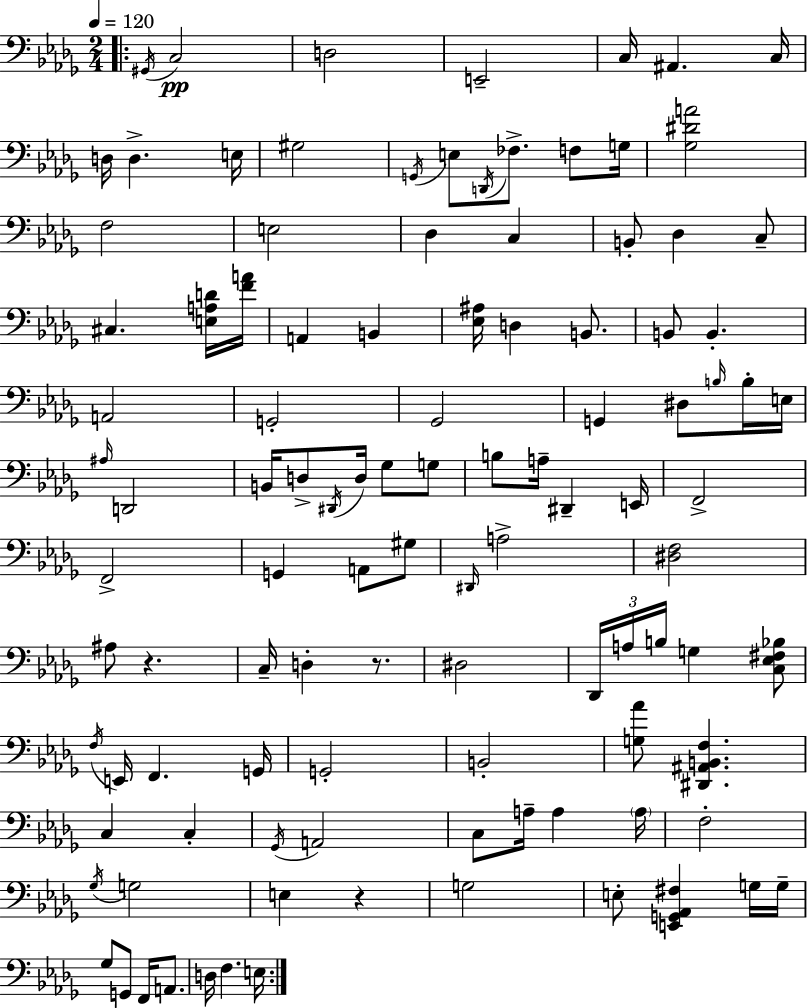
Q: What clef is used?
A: bass